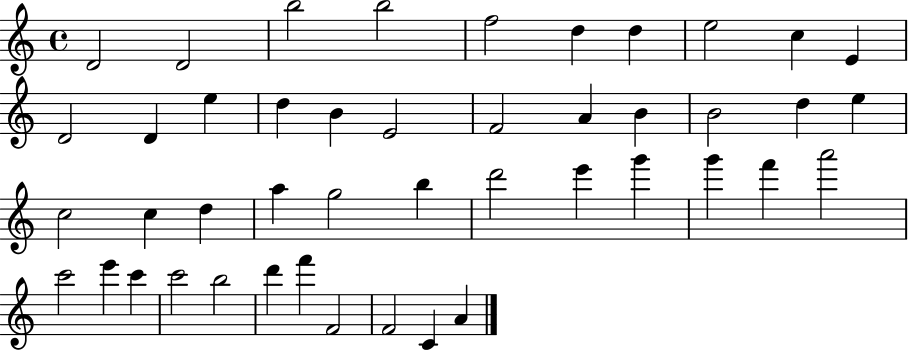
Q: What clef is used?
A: treble